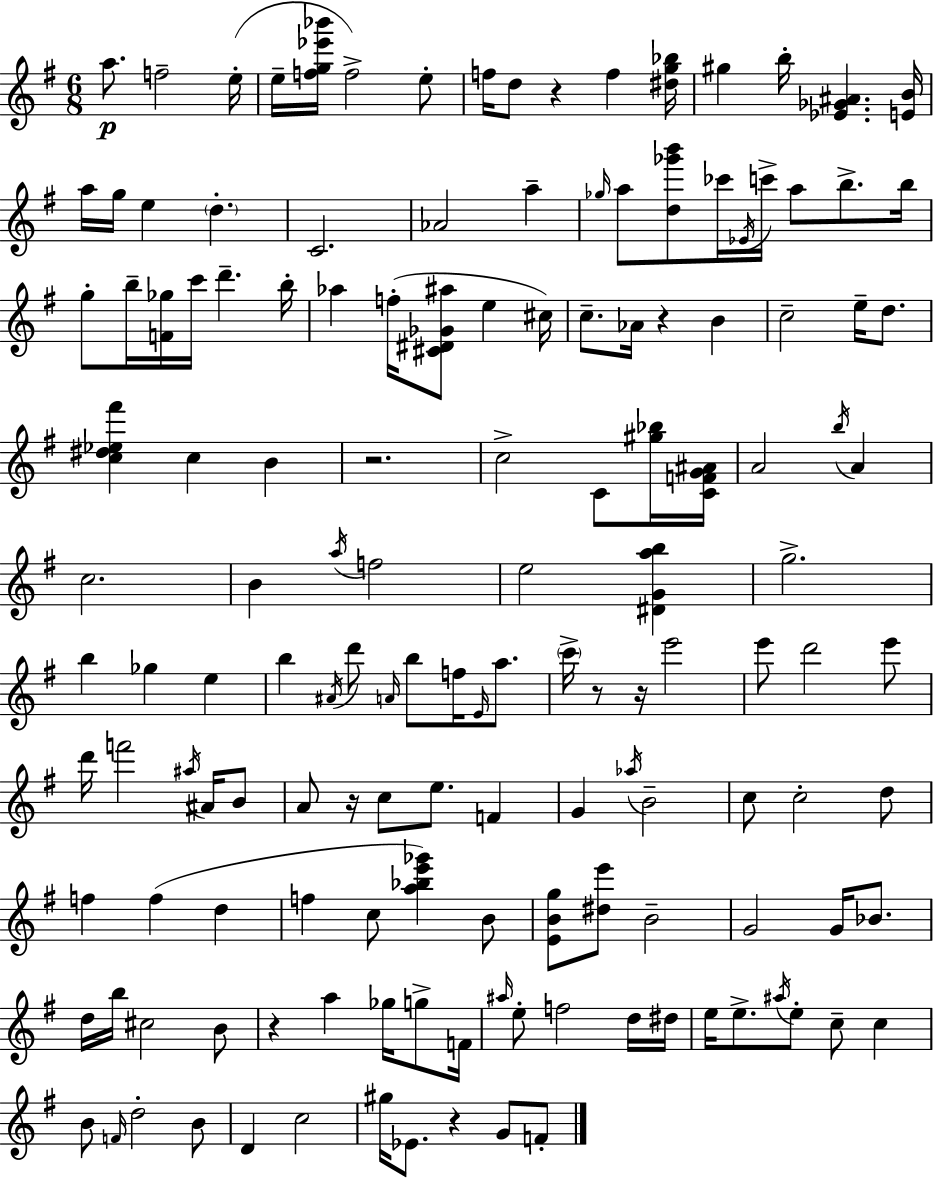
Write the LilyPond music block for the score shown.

{
  \clef treble
  \numericTimeSignature
  \time 6/8
  \key g \major
  a''8.\p f''2-- e''16-.( | e''16-- <f'' g'' ees''' bes'''>16 f''2->) e''8-. | f''16 d''8 r4 f''4 <dis'' g'' bes''>16 | gis''4 b''16-. <ees' ges' ais'>4. <e' b'>16 | \break a''16 g''16 e''4 \parenthesize d''4.-. | c'2. | aes'2 a''4-- | \grace { ges''16 } a''8 <d'' ges''' b'''>8 ces'''16 \acciaccatura { ees'16 } c'''16-> a''8 b''8.-> b''16 | \break g''8-. b''16-- <f' ges''>16 c'''16 d'''4.-- b''16-. | aes''4 f''16-.( <cis' dis' ges' ais''>8 e''4 cis''16) | c''8.-- aes'16 r4 b'4 | c''2-- e''16-- d''8. | \break <c'' dis'' ees'' fis'''>4 c''4 b'4 | r2. | c''2-> c'8 <gis'' bes''>16 <c' f' g' ais'>16 | a'2 \acciaccatura { b''16 } a'4 | \break c''2. | b'4 \acciaccatura { a''16 } f''2 | e''2 <dis' g' a'' b''>4 | g''2.-> | \break b''4 ges''4 e''4 | b''4 \acciaccatura { ais'16 } d'''8 \grace { a'16 } b''8 f''16 \grace { e'16 } a''8. | \parenthesize c'''16-> r8 r16 e'''2 | e'''8 d'''2 e'''8 | \break d'''16 f'''2 \acciaccatura { ais''16 } ais'16 b'8 | a'8 r16 c''8 e''8. f'4 | g'4 \acciaccatura { aes''16 } b'2-- | c''8 c''2-. d''8 | \break f''4 f''4( d''4 | f''4 c''8 <a'' bes'' e''' ges'''>4) b'8 | <e' b' g''>8 <dis'' e'''>8 b'2-- | g'2 g'16 bes'8. | \break d''16 b''16 cis''2 b'8 | r4 a''4 ges''16 g''8-> f'16 | \grace { ais''16 } e''8-. f''2 d''16 dis''16 | e''16 e''8.-> \acciaccatura { ais''16 } e''8-. c''8-- c''4 | \break b'8 \grace { f'16 } d''2-. b'8 | d'4 c''2 | gis''16 ees'8. r4 g'8 f'8-. | \bar "|."
}